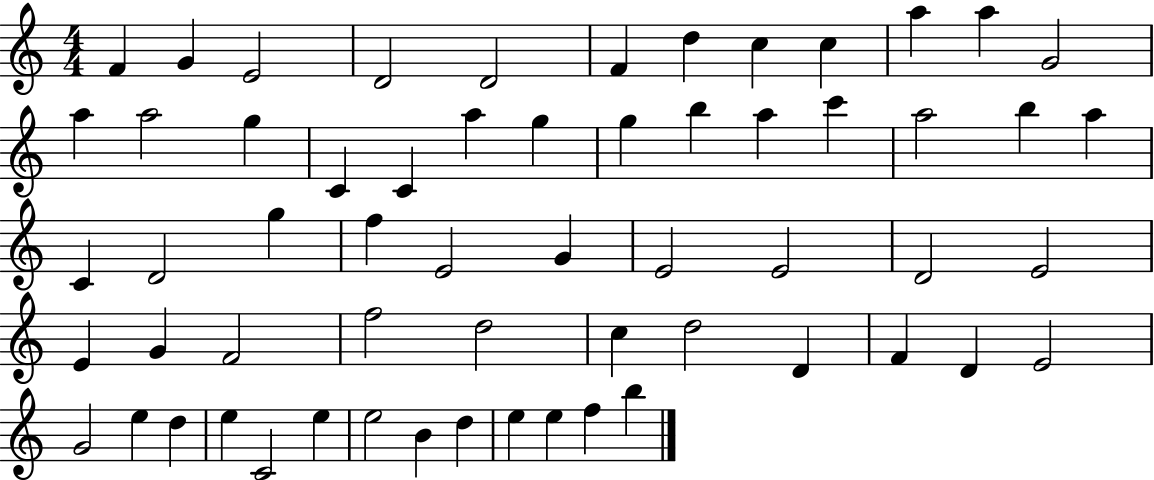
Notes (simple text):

F4/q G4/q E4/h D4/h D4/h F4/q D5/q C5/q C5/q A5/q A5/q G4/h A5/q A5/h G5/q C4/q C4/q A5/q G5/q G5/q B5/q A5/q C6/q A5/h B5/q A5/q C4/q D4/h G5/q F5/q E4/h G4/q E4/h E4/h D4/h E4/h E4/q G4/q F4/h F5/h D5/h C5/q D5/h D4/q F4/q D4/q E4/h G4/h E5/q D5/q E5/q C4/h E5/q E5/h B4/q D5/q E5/q E5/q F5/q B5/q